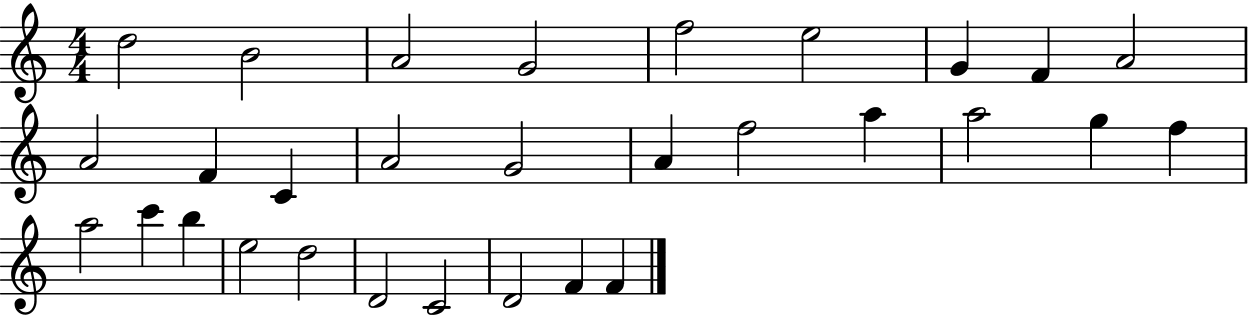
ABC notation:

X:1
T:
M:4/4
L:1/8
K:C
d4 B4 | A4 G4 | f4 e4 | G2 F2 A4 |
A4 F2 C2 | A4 G4 | A2 f4 a2 | a4 g2 f2 |
a4 c'2 b2 | e4 d4 | D4 C4 | D4 F2 F2 |]